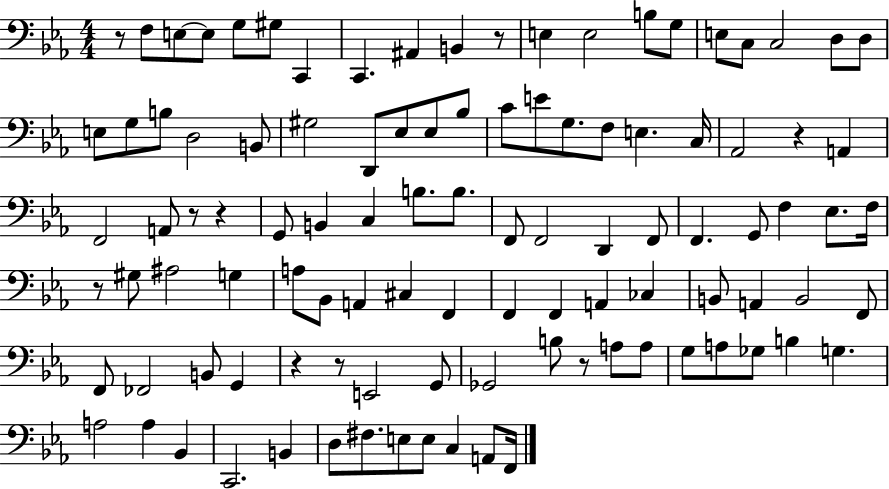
R/e F3/e E3/e E3/e G3/e G#3/e C2/q C2/q. A#2/q B2/q R/e E3/q E3/h B3/e G3/e E3/e C3/e C3/h D3/e D3/e E3/e G3/e B3/e D3/h B2/e G#3/h D2/e Eb3/e Eb3/e Bb3/e C4/e E4/e G3/e. F3/e E3/q. C3/s Ab2/h R/q A2/q F2/h A2/e R/e R/q G2/e B2/q C3/q B3/e. B3/e. F2/e F2/h D2/q F2/e F2/q. G2/e F3/q Eb3/e. F3/s R/e G#3/e A#3/h G3/q A3/e Bb2/e A2/q C#3/q F2/q F2/q F2/q A2/q Cb3/q B2/e A2/q B2/h F2/e F2/e Fb2/h B2/e G2/q R/q R/e E2/h G2/e Gb2/h B3/e R/e A3/e A3/e G3/e A3/e Gb3/e B3/q G3/q. A3/h A3/q Bb2/q C2/h. B2/q D3/e F#3/e. E3/e E3/e C3/q A2/e F2/s